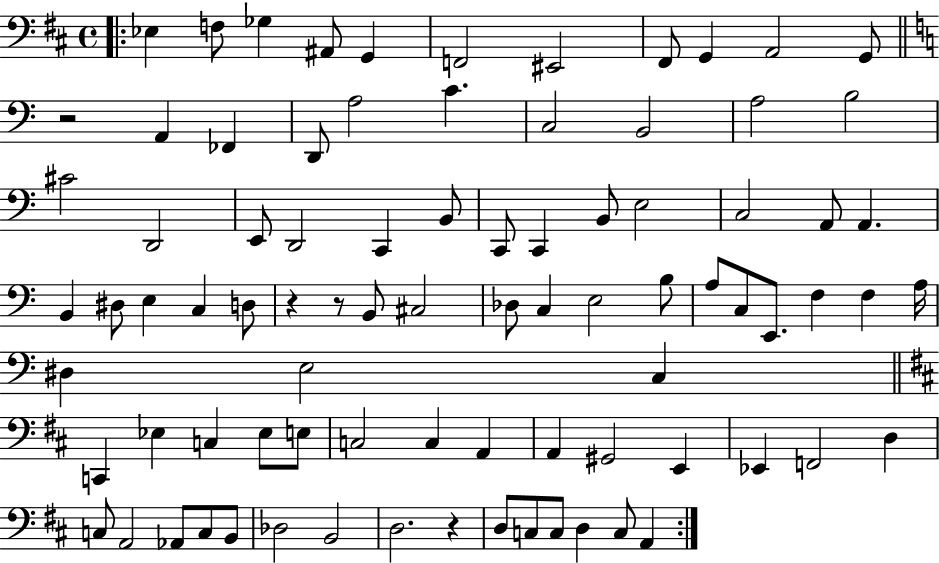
{
  \clef bass
  \time 4/4
  \defaultTimeSignature
  \key d \major
  \repeat volta 2 { \bar ".|:" ees4 f8 ges4 ais,8 g,4 | f,2 eis,2 | fis,8 g,4 a,2 g,8 | \bar "||" \break \key a \minor r2 a,4 fes,4 | d,8 a2 c'4. | c2 b,2 | a2 b2 | \break cis'2 d,2 | e,8 d,2 c,4 b,8 | c,8 c,4 b,8 e2 | c2 a,8 a,4. | \break b,4 dis8 e4 c4 d8 | r4 r8 b,8 cis2 | des8 c4 e2 b8 | a8 c8 e,8. f4 f4 a16 | \break dis4 e2 c4 | \bar "||" \break \key b \minor c,4 ees4 c4 ees8 e8 | c2 c4 a,4 | a,4 gis,2 e,4 | ees,4 f,2 d4 | \break c8 a,2 aes,8 c8 b,8 | des2 b,2 | d2. r4 | d8 c8 c8 d4 c8 a,4 | \break }
}